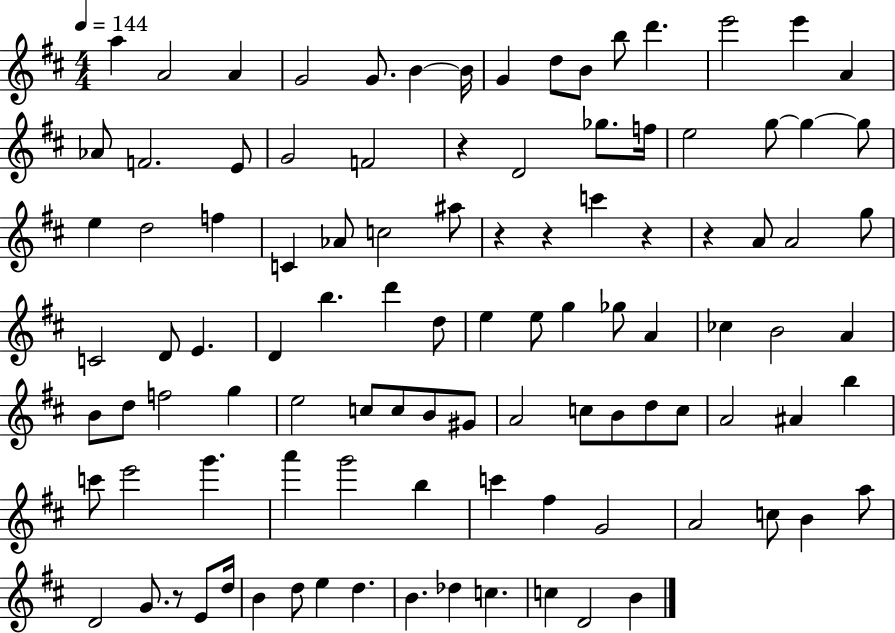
A5/q A4/h A4/q G4/h G4/e. B4/q B4/s G4/q D5/e B4/e B5/e D6/q. E6/h E6/q A4/q Ab4/e F4/h. E4/e G4/h F4/h R/q D4/h Gb5/e. F5/s E5/h G5/e G5/q G5/e E5/q D5/h F5/q C4/q Ab4/e C5/h A#5/e R/q R/q C6/q R/q R/q A4/e A4/h G5/e C4/h D4/e E4/q. D4/q B5/q. D6/q D5/e E5/q E5/e G5/q Gb5/e A4/q Cb5/q B4/h A4/q B4/e D5/e F5/h G5/q E5/h C5/e C5/e B4/e G#4/e A4/h C5/e B4/e D5/e C5/e A4/h A#4/q B5/q C6/e E6/h G6/q. A6/q G6/h B5/q C6/q F#5/q G4/h A4/h C5/e B4/q A5/e D4/h G4/e. R/e E4/e D5/s B4/q D5/e E5/q D5/q. B4/q. Db5/q C5/q. C5/q D4/h B4/q